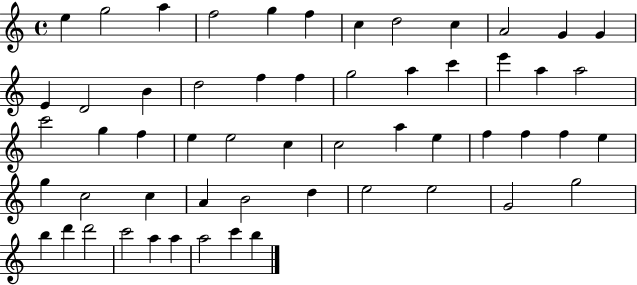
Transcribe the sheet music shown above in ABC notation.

X:1
T:
M:C
L:1/8
K:C
e2 g4 a2 | f4 g2 f2 | c2 d4 c2 | A4 G2 G2 |
E2 D4 B2 | d4 f2 f2 | g4 a2 c'2 | e'2 a2 a4 |
c'4 g2 f2 | e2 e4 c2 | c4 a2 e2 | f2 f2 f2 e2 |
g2 c4 c2 | A2 B4 d2 | e4 e4 | G4 g4 |
b2 d'2 d'4 | c'4 a2 a2 | a4 c'2 b2 |]